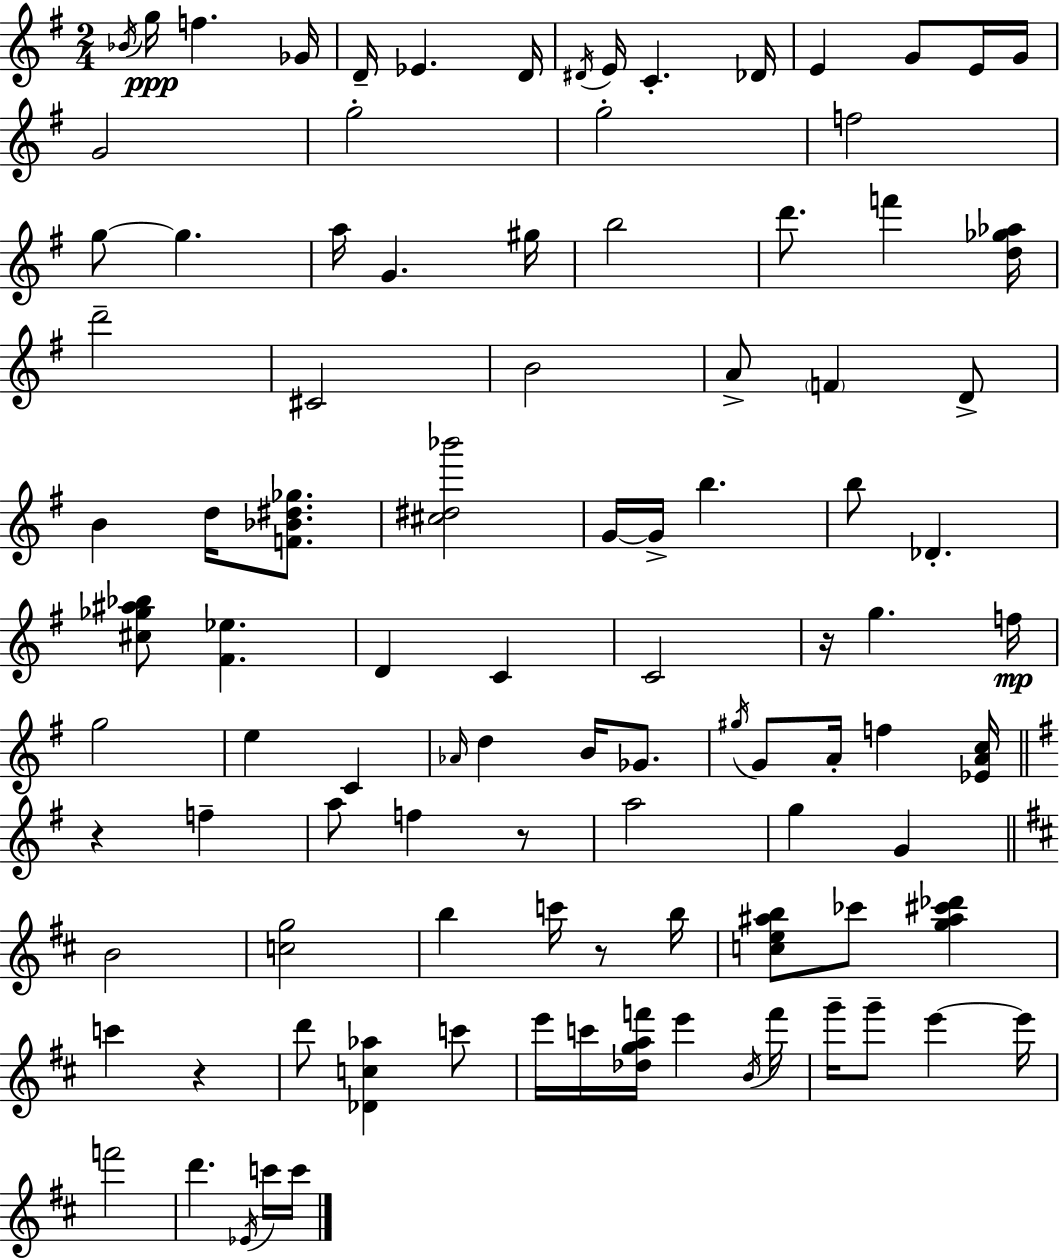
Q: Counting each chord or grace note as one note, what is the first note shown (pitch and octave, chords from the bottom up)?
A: Bb4